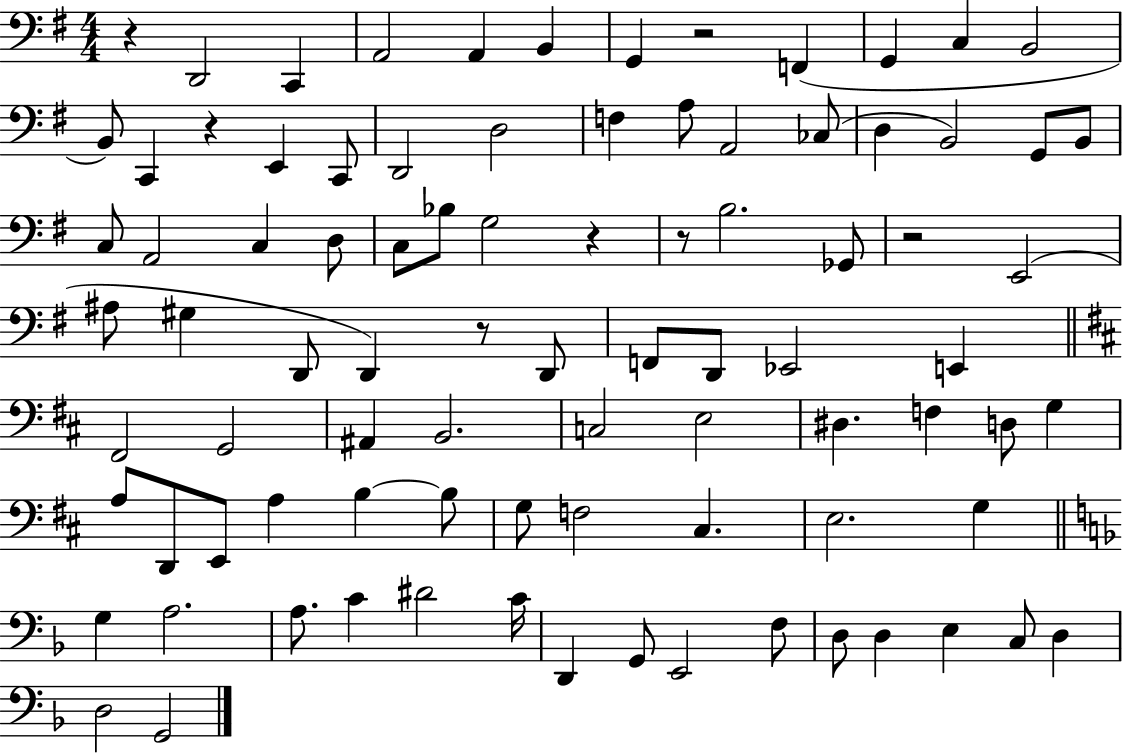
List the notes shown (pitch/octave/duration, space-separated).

R/q D2/h C2/q A2/h A2/q B2/q G2/q R/h F2/q G2/q C3/q B2/h B2/e C2/q R/q E2/q C2/e D2/h D3/h F3/q A3/e A2/h Cb3/e D3/q B2/h G2/e B2/e C3/e A2/h C3/q D3/e C3/e Bb3/e G3/h R/q R/e B3/h. Gb2/e R/h E2/h A#3/e G#3/q D2/e D2/q R/e D2/e F2/e D2/e Eb2/h E2/q F#2/h G2/h A#2/q B2/h. C3/h E3/h D#3/q. F3/q D3/e G3/q A3/e D2/e E2/e A3/q B3/q B3/e G3/e F3/h C#3/q. E3/h. G3/q G3/q A3/h. A3/e. C4/q D#4/h C4/s D2/q G2/e E2/h F3/e D3/e D3/q E3/q C3/e D3/q D3/h G2/h